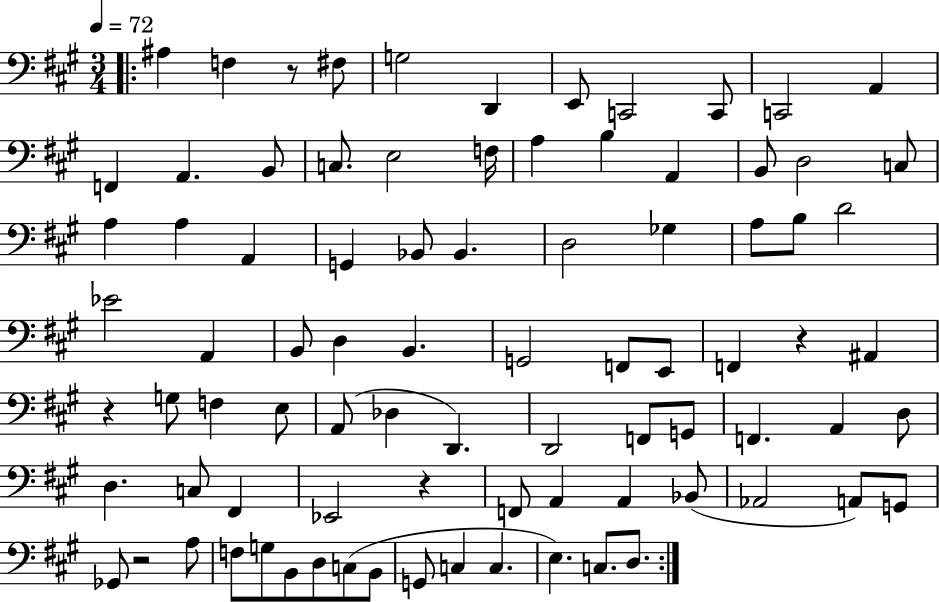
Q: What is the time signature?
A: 3/4